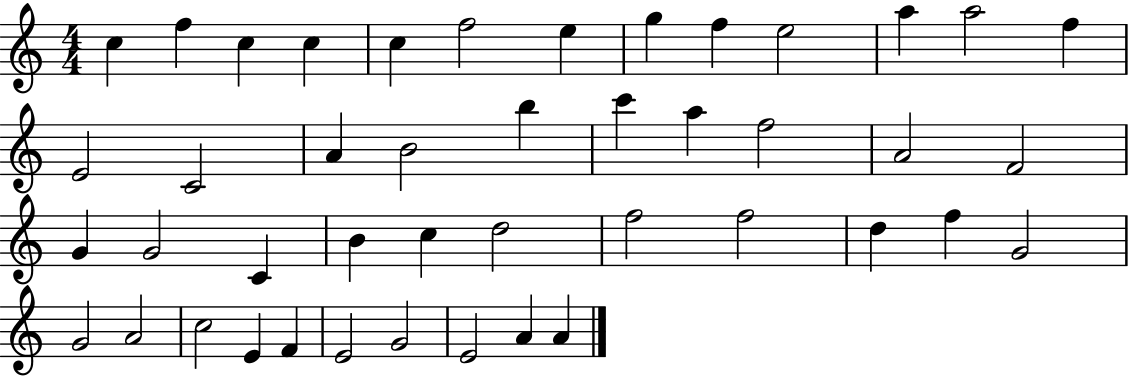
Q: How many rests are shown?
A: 0